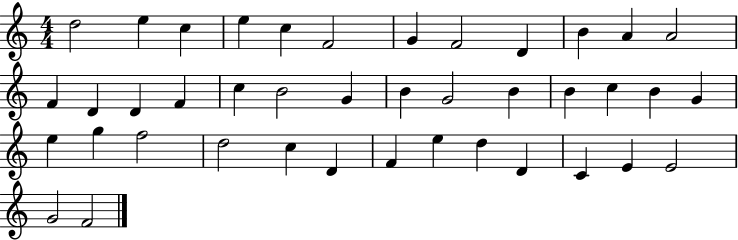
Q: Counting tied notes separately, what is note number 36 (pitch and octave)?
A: D4